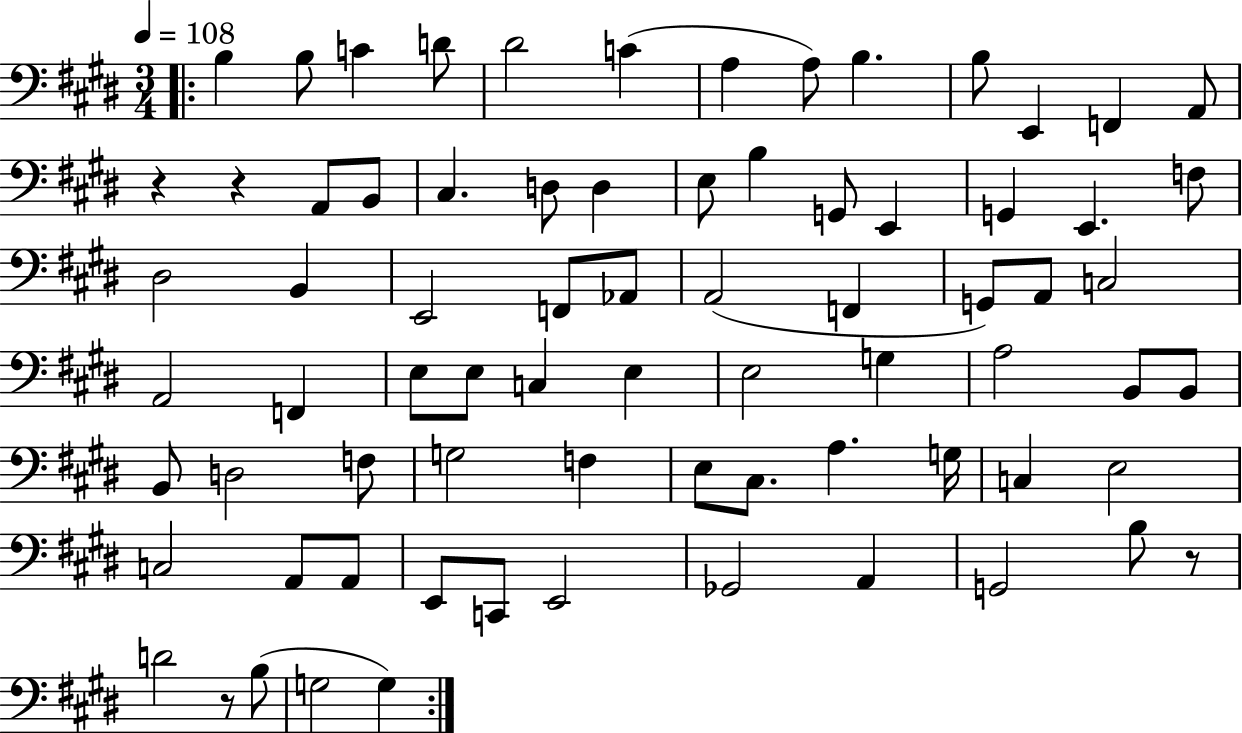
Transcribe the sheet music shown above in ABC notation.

X:1
T:
M:3/4
L:1/8
Q:1/4=108
K:E clef=bass
|: B,2 B, =C2 =D | D4 (=C2 | A,2 A,) B,3 | B, E,,2 =F,,2 A,, |
z2 z2 A,, B,, | C,3 =D, =D,2 | E, B,2 =G,, E,,2 | =G,,2 E,,3 =F, |
D,4 B,,2 | E,,4 =F,, _A,, | (A,,4 =F,,2 | =G,,) A,, =C,4 |
A,,4 =F,,2 | E, E, =C,2 E,2 | E,4 =G,2 | A,4 B,, B,, |
B,, =D,4 =F, | =G,4 =F,2 | E, C,3/2 A,3 =G,/2 | =C,2 E,4 |
=C,4 A,, A,, | E,, =C,, E,,4 | _G,,4 A,,2 | =G,,4 B, z |
=D4 z (B, | =G,4 =G,2) :|